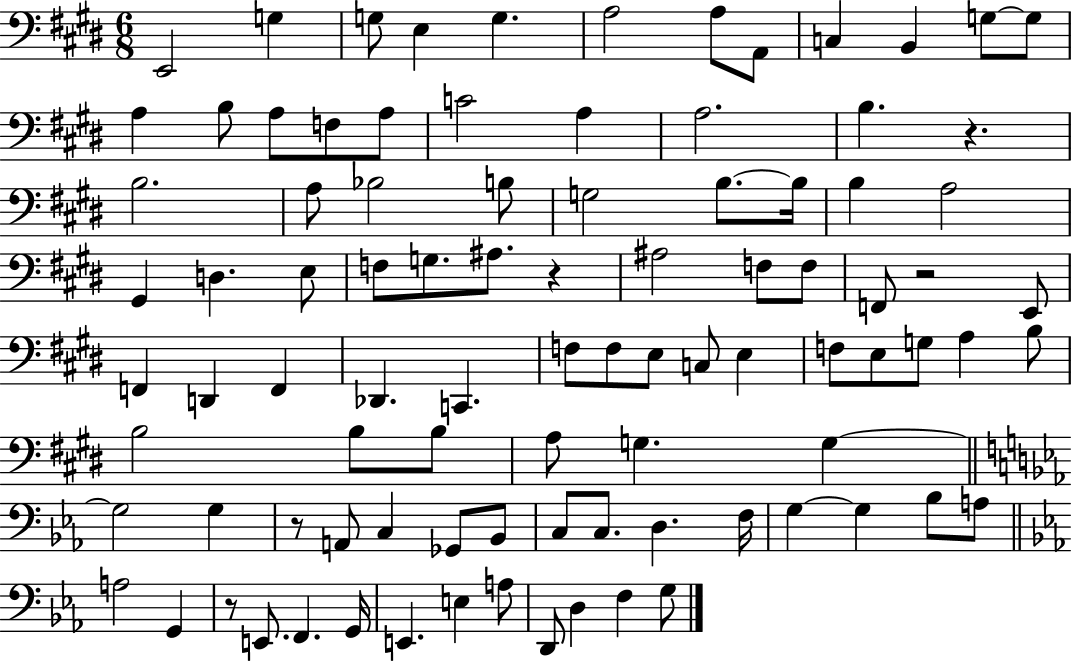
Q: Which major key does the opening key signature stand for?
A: E major